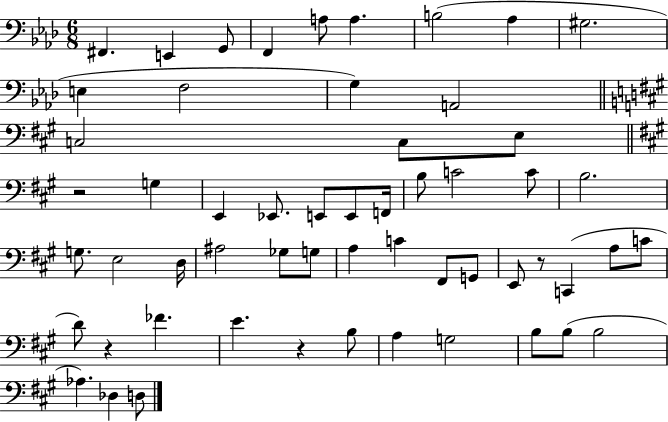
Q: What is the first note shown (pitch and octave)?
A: F#2